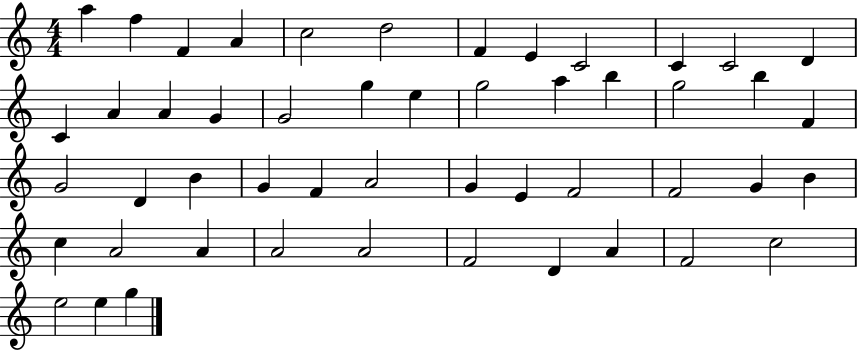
X:1
T:
M:4/4
L:1/8
K:C
a2 f2 F2 A2 | c4 d4 | F2 E2 C4 | C2 C4 D2 |
C2 A2 A2 G2 | G4 g2 e2 | g4 a2 b2 | g4 b2 F2 |
G4 D2 B2 | G2 F2 A4 | G2 E2 F4 | F4 G2 B2 |
c2 A4 A2 | A4 A4 | F4 D2 A2 | F4 c4 |
e4 e2 g2 |]